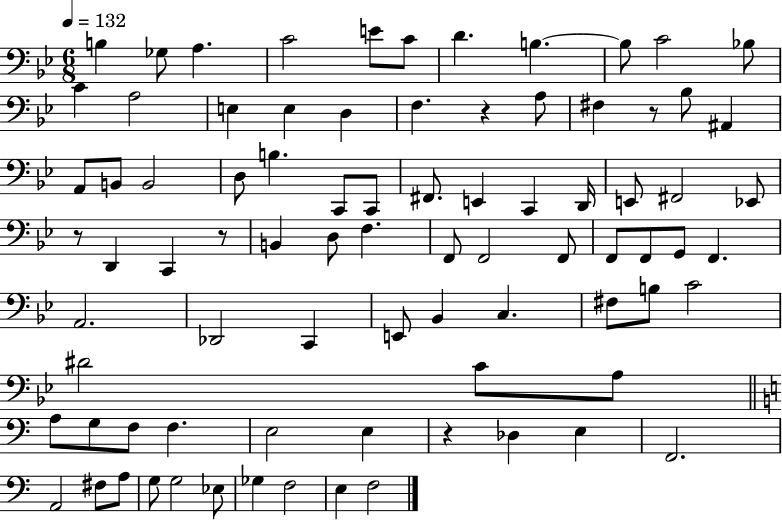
B3/q Gb3/e A3/q. C4/h E4/e C4/e D4/q. B3/q. B3/e C4/h Bb3/e C4/q A3/h E3/q E3/q D3/q F3/q. R/q A3/e F#3/q R/e Bb3/e A#2/q A2/e B2/e B2/h D3/e B3/q. C2/e C2/e F#2/e. E2/q C2/q D2/s E2/e F#2/h Eb2/e R/e D2/q C2/q R/e B2/q D3/e F3/q. F2/e F2/h F2/e F2/e F2/e G2/e F2/q. A2/h. Db2/h C2/q E2/e Bb2/q C3/q. F#3/e B3/e C4/h D#4/h C4/e A3/e A3/e G3/e F3/e F3/q. E3/h E3/q R/q Db3/q E3/q F2/h. A2/h F#3/e A3/e G3/e G3/h Eb3/e Gb3/q F3/h E3/q F3/h